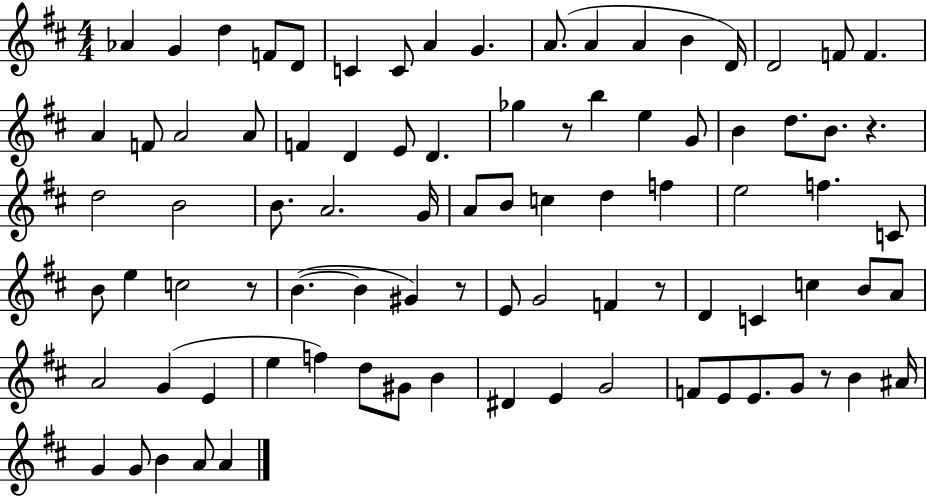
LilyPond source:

{
  \clef treble
  \numericTimeSignature
  \time 4/4
  \key d \major
  aes'4 g'4 d''4 f'8 d'8 | c'4 c'8 a'4 g'4. | a'8.( a'4 a'4 b'4 d'16) | d'2 f'8 f'4. | \break a'4 f'8 a'2 a'8 | f'4 d'4 e'8 d'4. | ges''4 r8 b''4 e''4 g'8 | b'4 d''8. b'8. r4. | \break d''2 b'2 | b'8. a'2. g'16 | a'8 b'8 c''4 d''4 f''4 | e''2 f''4. c'8 | \break b'8 e''4 c''2 r8 | b'4.~( b'4 gis'4) r8 | e'8 g'2 f'4 r8 | d'4 c'4 c''4 b'8 a'8 | \break a'2 g'4( e'4 | e''4 f''4) d''8 gis'8 b'4 | dis'4 e'4 g'2 | f'8 e'8 e'8. g'8 r8 b'4 ais'16 | \break g'4 g'8 b'4 a'8 a'4 | \bar "|."
}